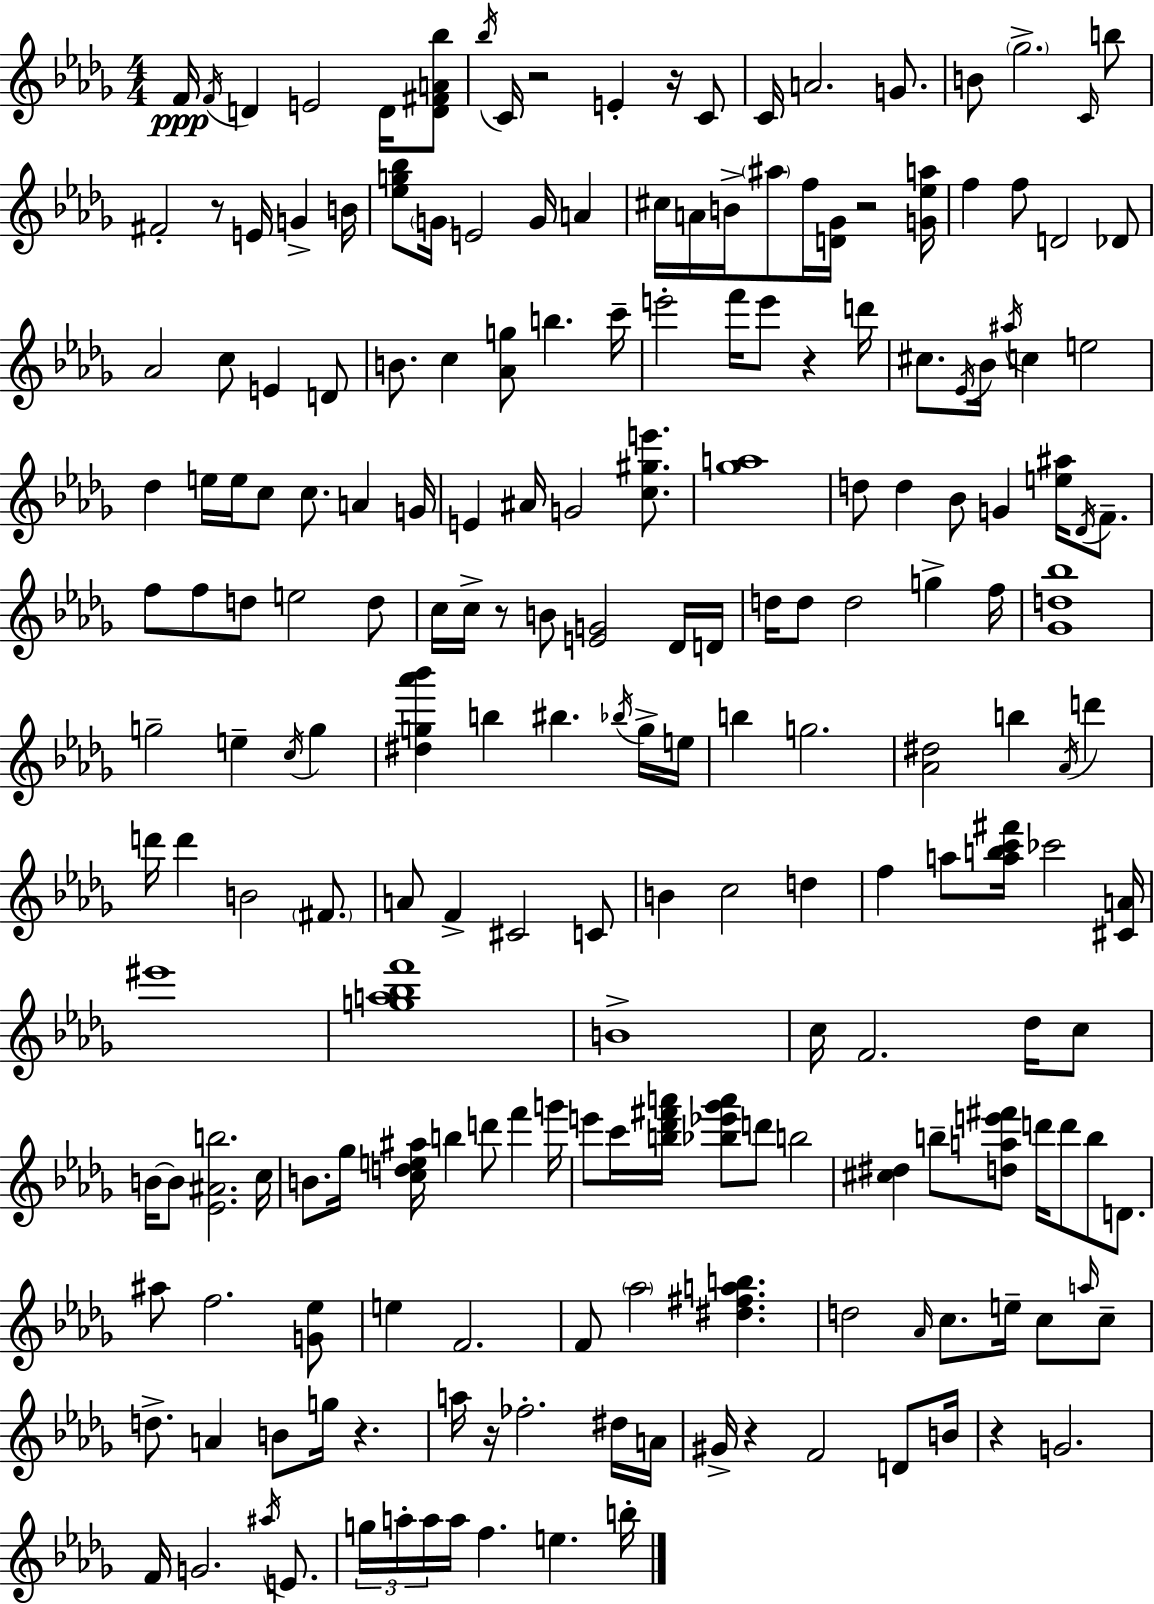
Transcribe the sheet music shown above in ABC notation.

X:1
T:
M:4/4
L:1/8
K:Bbm
!ppp!F/2 {/F/2} =D2 =E4 =D/2 [=D^F=Ab] | {/b/2} C/2 z4 .=E2 z/2 C | C/2 =A6 =G3/2 | =B !accent!g6 {C/2} =b |
.^F4 z =E/2 !accent!=G2 =B/2 | [e=gb] =G/2 =E4 =G/2 =A2 | ^c/2 =A/2 !accent!=B/2 ^a f/2 [=DG]/2 z4 [=Ge=a]/2 | f2 f =D4 _D |
A4 c =E2 =D | =B3/2 c2 [A=g] =b3 !tenuto!c'/2 | .=e'4 f'/2 =e' z2 =d'/2 | ^c3/2 {/E/2} B/2 {/^a/2} =c2 =e4 |
d2 =e/2 =e/2 c c3/2 =A2 =G/2 | =E2 ^A/2 =G4 [c^g=e']3/2 | [g=a]8 | =d =d2 B =G2 [=e^a]/2 {/_D/2} !tenuto!F3/2 |
f f =d =e4 =d | c/2 !accent!c/2 z =B [=E=G]4 D/2 =D/2 | =d/2 =d =d4 !accent!=g2 f/2 | [G=db]8 |
!tenuto!=g4 !tenuto!=e2 {/c/2} =g2 | [^d=ga'b']2 =b2 ^b3 {/_b/2} !accent!=g/2 =e/2 | =b2 =g6 | [A^d]4 =b2 {/A/2} =d'2 |
=d'/2 =d'2 =B4 ^F3/2 | =A !accent!F2 ^C4 =C | =B2 c4 =d2 | f2 =a [=a=bc'^f']/2 _c'4 [^C=A]/2 |
^e'8 | [=g=abf']8 | !accent!=B8 | c/2 F6 d/2 c |
=B/2- =B [E^A=b]6 c/2 | =B3/2 g/2 [c=d=e^a]/2 =b2 =d' f'2 =g'/2 | =e' c'/2 [=bd'^f'=a']/2 [_b_e'g'=a'] =d' =b4 | [^c^d]2 !tenuto!=b [=d=a=e'^f'] =d'/2 =d' =b =D3/2 |
^a f6 [=Ge] | =e2 F6 | F a4 [^d^f=a=b]3 | =d4 {A/2} c3/2 !tenuto!=e/2 c {=a/2} !tenuto!c |
!accent!=d3/2 =A2 =B =g/2 z3 | =a/2 z/2 ._f6 ^d/2 =A/2 | !accent!^G/2 z2 F4 =D =B/2 | z2 =G6 |
F/2 =G6 {/^a/2} =E3/2 | (3=g/2 .=a/2 =a/2 =a/2 f3 =e3 .=b/2 |]